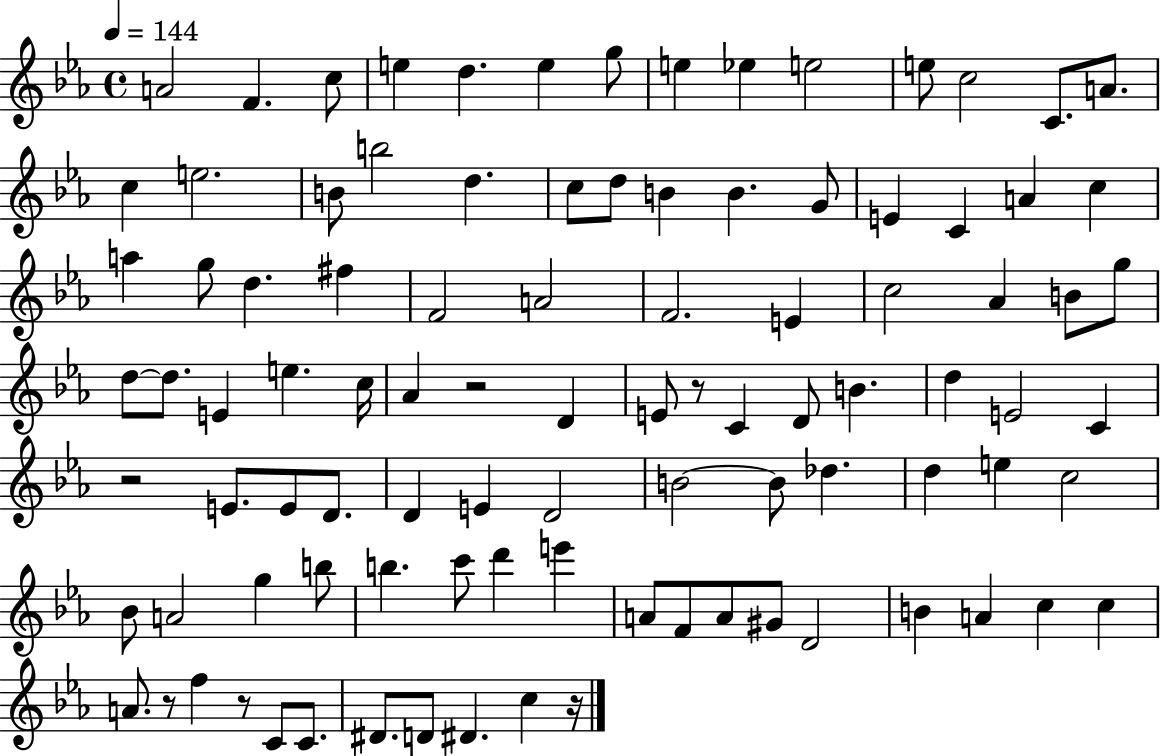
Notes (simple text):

A4/h F4/q. C5/e E5/q D5/q. E5/q G5/e E5/q Eb5/q E5/h E5/e C5/h C4/e. A4/e. C5/q E5/h. B4/e B5/h D5/q. C5/e D5/e B4/q B4/q. G4/e E4/q C4/q A4/q C5/q A5/q G5/e D5/q. F#5/q F4/h A4/h F4/h. E4/q C5/h Ab4/q B4/e G5/e D5/e D5/e. E4/q E5/q. C5/s Ab4/q R/h D4/q E4/e R/e C4/q D4/e B4/q. D5/q E4/h C4/q R/h E4/e. E4/e D4/e. D4/q E4/q D4/h B4/h B4/e Db5/q. D5/q E5/q C5/h Bb4/e A4/h G5/q B5/e B5/q. C6/e D6/q E6/q A4/e F4/e A4/e G#4/e D4/h B4/q A4/q C5/q C5/q A4/e. R/e F5/q R/e C4/e C4/e. D#4/e. D4/e D#4/q. C5/q R/s